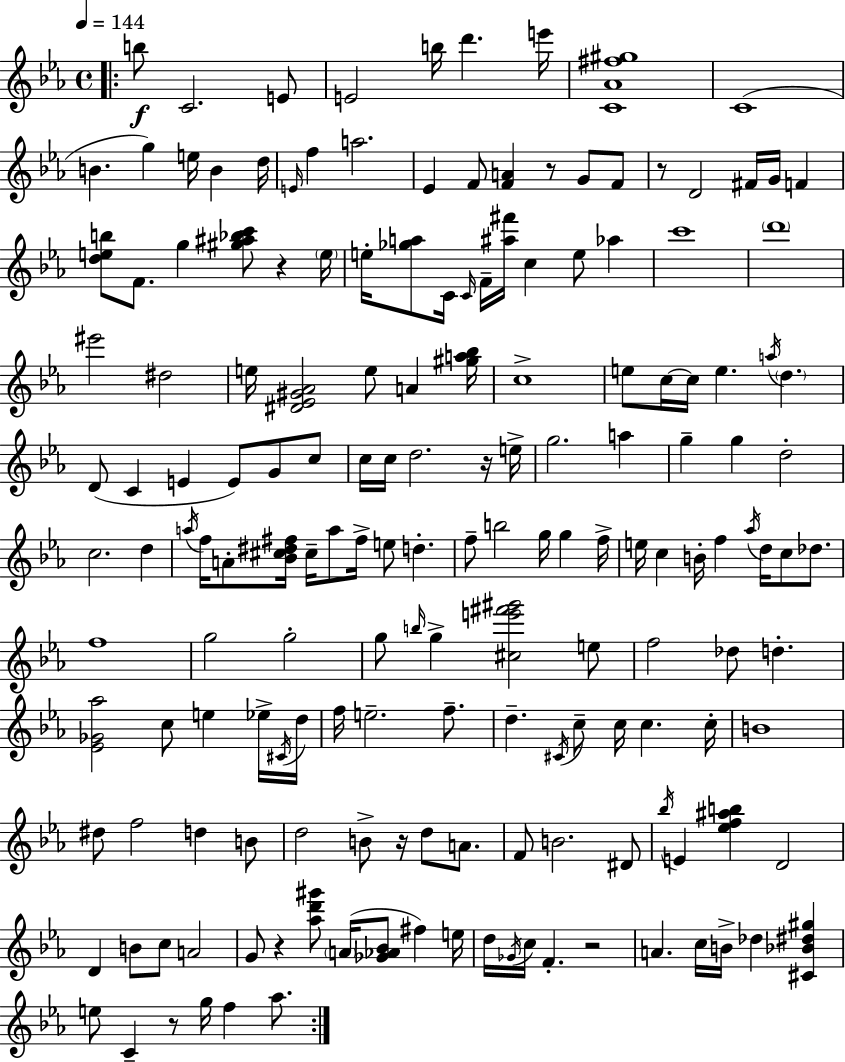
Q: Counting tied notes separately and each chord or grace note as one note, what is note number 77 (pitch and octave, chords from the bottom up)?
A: [Bb4,C#5,D#5,F#5]